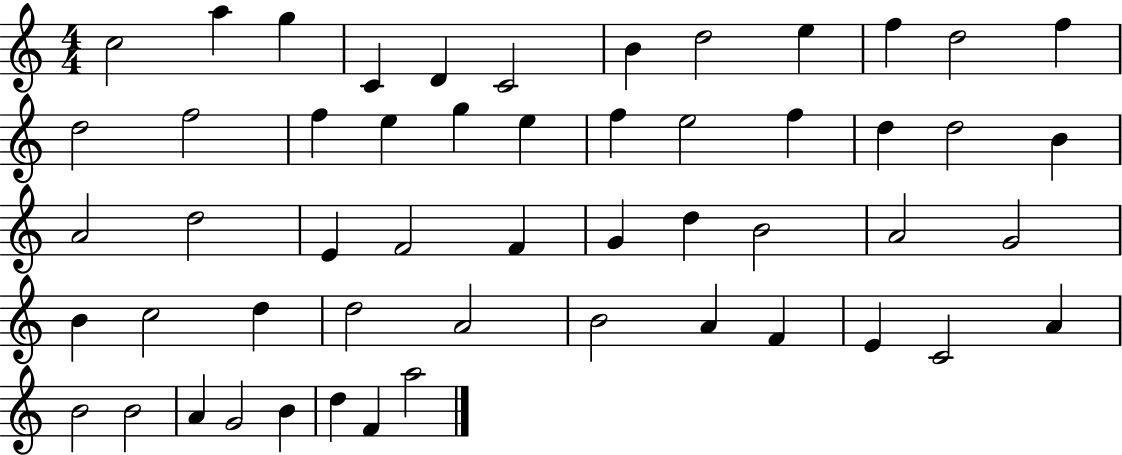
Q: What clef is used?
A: treble